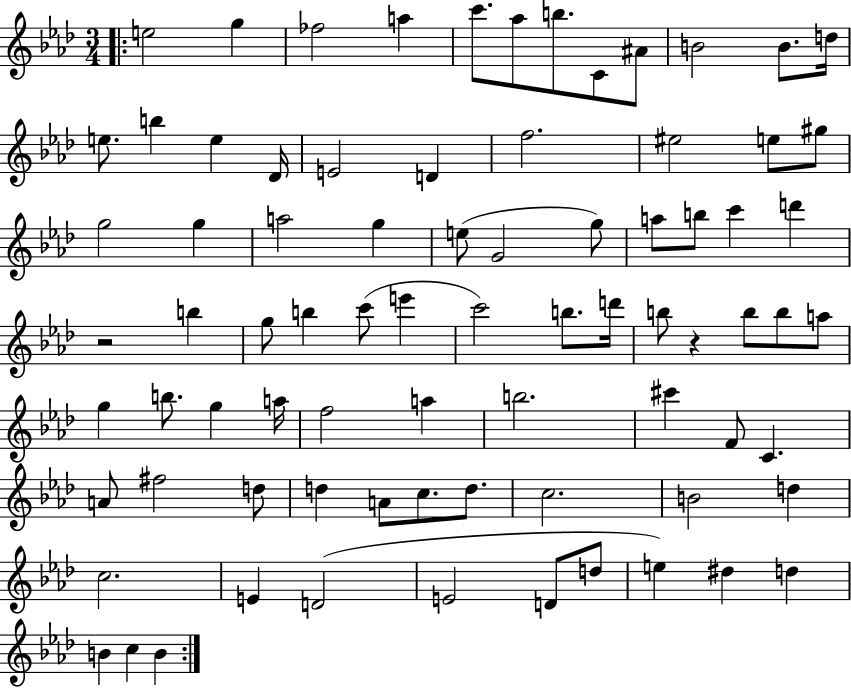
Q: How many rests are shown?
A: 2